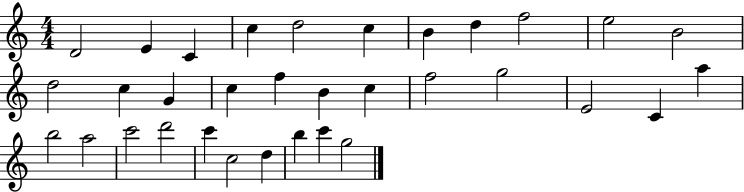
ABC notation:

X:1
T:
M:4/4
L:1/8
K:C
D4 E2 C2 | c2 d4 c2 | B2 d2 f4 | e4 B4 |
d4 c2 G2 | c2 f2 B2 c2 | f4 g4 | E4 C2 a2 |
b4 a4 | c'4 d'4 | c'2 c4 d2 | b2 c'2 g4 |]